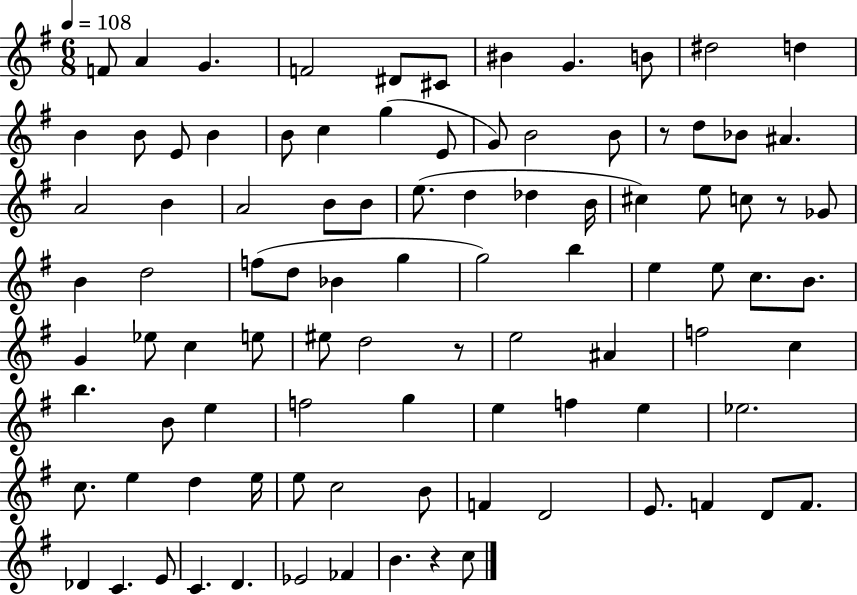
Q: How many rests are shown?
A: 4